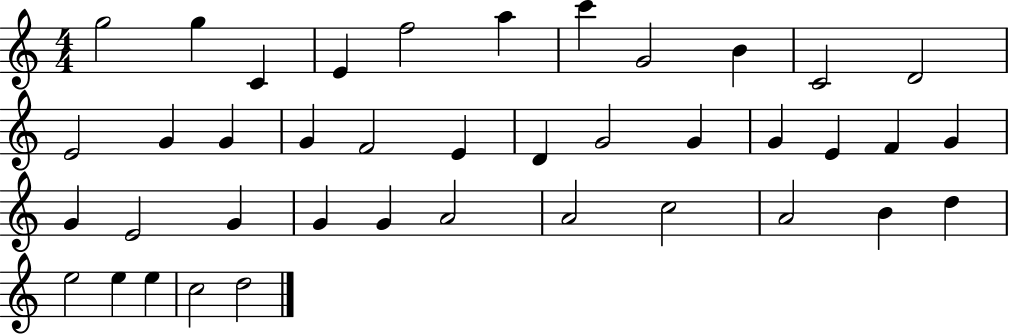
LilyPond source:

{
  \clef treble
  \numericTimeSignature
  \time 4/4
  \key c \major
  g''2 g''4 c'4 | e'4 f''2 a''4 | c'''4 g'2 b'4 | c'2 d'2 | \break e'2 g'4 g'4 | g'4 f'2 e'4 | d'4 g'2 g'4 | g'4 e'4 f'4 g'4 | \break g'4 e'2 g'4 | g'4 g'4 a'2 | a'2 c''2 | a'2 b'4 d''4 | \break e''2 e''4 e''4 | c''2 d''2 | \bar "|."
}